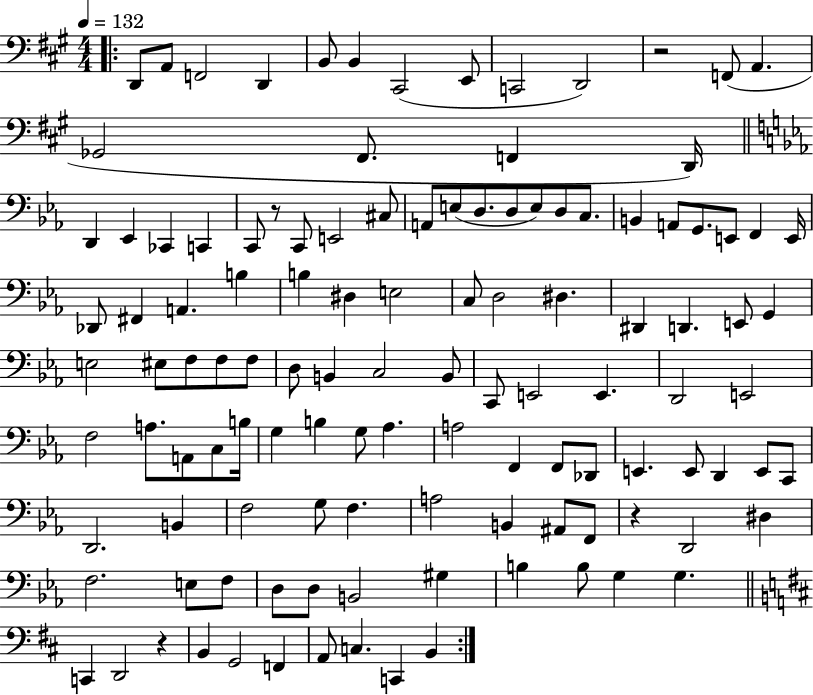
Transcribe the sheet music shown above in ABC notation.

X:1
T:
M:4/4
L:1/8
Q:1/4=132
K:A clef=bass
|: D,, A,, =F,,4 D,,2 | B,, B,,2 (C,,4 E,, | =C,,4 D,,4) | z4 (=F,, A,,3 |
_G,,4 F,,3/2 =F,,2 D,,/2) ||
K:Eb clef=bass
D,,2 E,,2 _C,,2 =C,,2 | C,, z C,, =E,,4 ^C, | =A,, (=E, D,3/2 D, =E,) D, C,3/2 | =B,,2 =A,, G,,3/2 =E,, F,,2 =E,,/2 |
_D,, ^F,,2 =A,,3 =B,2 | =B,2 ^D,2 =E,4 | C, D,4 ^D,3 | ^D,,2 =D,,3 =E,, G,,2 |
=E,4 ^E, F, F, F, | D, =B,,2 C,4 =B,, | C,, =E,,4 =E,,3 | D,,4 =E,,4 |
F,4 =A,3/2 =A,, C, =B,/2 | G,2 =B,2 G, A,3 | =A,4 F,,2 F,, _D,, | =E,,3 =E,, D,,2 =E,, C,, |
D,,6 =B,,2 | F,4 G, F,3 | =A,4 =B,,2 ^A,, F,, | z2 D,,4 ^D,2 |
F,6 =E, F, | D, D, =B,,4 ^G,2 | =B,2 =B, G,2 G,3 ||
K:Bm clef=bass
=C,,2 D,,4 z2 | B,,2 G,,4 =F,,2 | A,, =C,3 =C,,2 B,,2 :|